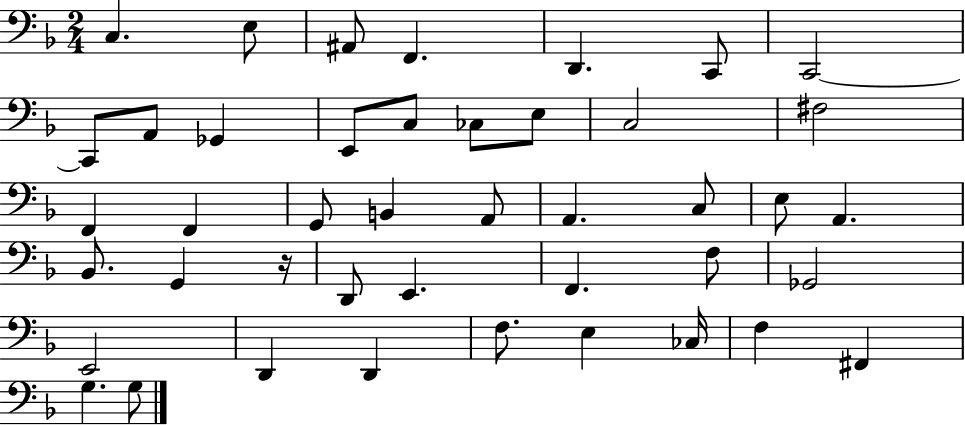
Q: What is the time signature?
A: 2/4